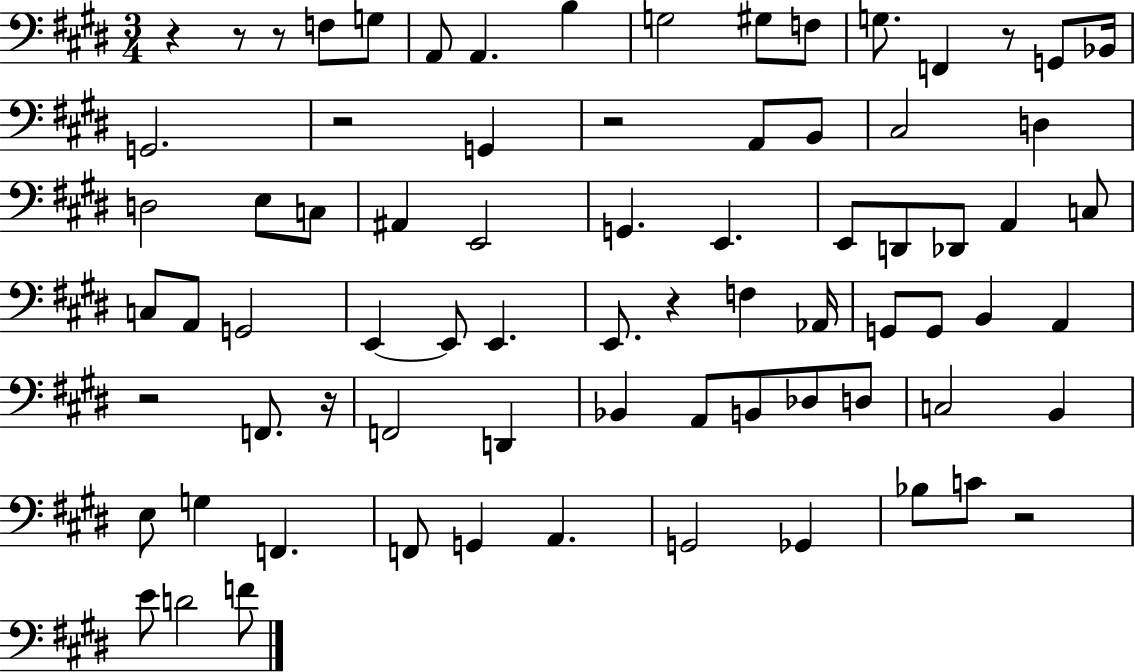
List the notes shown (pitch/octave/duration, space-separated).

R/q R/e R/e F3/e G3/e A2/e A2/q. B3/q G3/h G#3/e F3/e G3/e. F2/q R/e G2/e Bb2/s G2/h. R/h G2/q R/h A2/e B2/e C#3/h D3/q D3/h E3/e C3/e A#2/q E2/h G2/q. E2/q. E2/e D2/e Db2/e A2/q C3/e C3/e A2/e G2/h E2/q E2/e E2/q. E2/e. R/q F3/q Ab2/s G2/e G2/e B2/q A2/q R/h F2/e. R/s F2/h D2/q Bb2/q A2/e B2/e Db3/e D3/e C3/h B2/q E3/e G3/q F2/q. F2/e G2/q A2/q. G2/h Gb2/q Bb3/e C4/e R/h E4/e D4/h F4/e